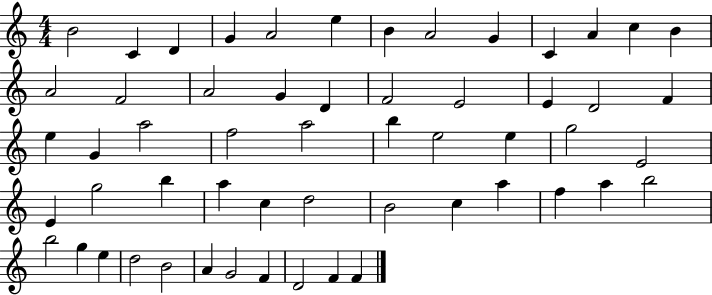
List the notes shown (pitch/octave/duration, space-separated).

B4/h C4/q D4/q G4/q A4/h E5/q B4/q A4/h G4/q C4/q A4/q C5/q B4/q A4/h F4/h A4/h G4/q D4/q F4/h E4/h E4/q D4/h F4/q E5/q G4/q A5/h F5/h A5/h B5/q E5/h E5/q G5/h E4/h E4/q G5/h B5/q A5/q C5/q D5/h B4/h C5/q A5/q F5/q A5/q B5/h B5/h G5/q E5/q D5/h B4/h A4/q G4/h F4/q D4/h F4/q F4/q